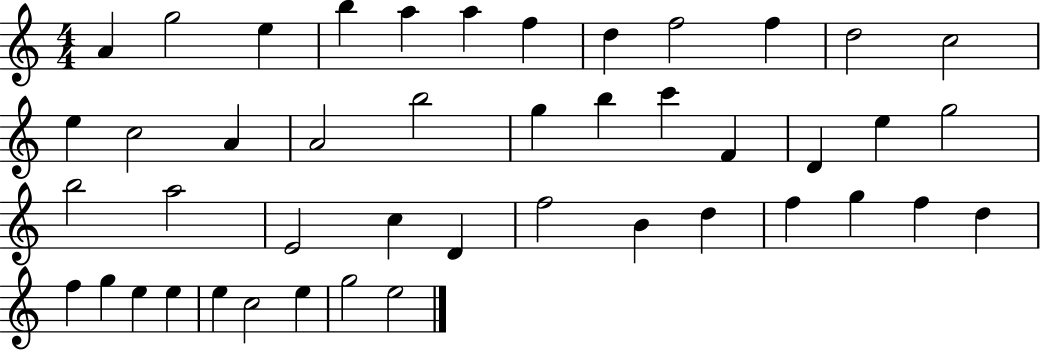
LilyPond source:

{
  \clef treble
  \numericTimeSignature
  \time 4/4
  \key c \major
  a'4 g''2 e''4 | b''4 a''4 a''4 f''4 | d''4 f''2 f''4 | d''2 c''2 | \break e''4 c''2 a'4 | a'2 b''2 | g''4 b''4 c'''4 f'4 | d'4 e''4 g''2 | \break b''2 a''2 | e'2 c''4 d'4 | f''2 b'4 d''4 | f''4 g''4 f''4 d''4 | \break f''4 g''4 e''4 e''4 | e''4 c''2 e''4 | g''2 e''2 | \bar "|."
}